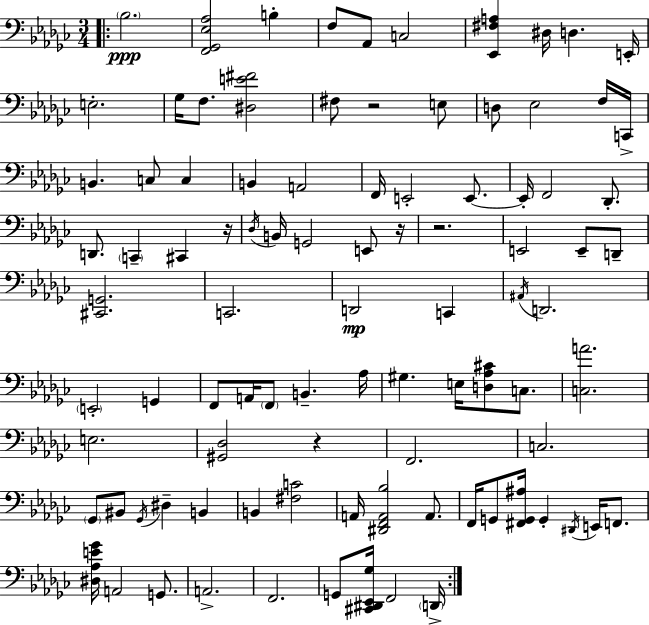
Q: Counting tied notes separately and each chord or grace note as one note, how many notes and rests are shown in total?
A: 94